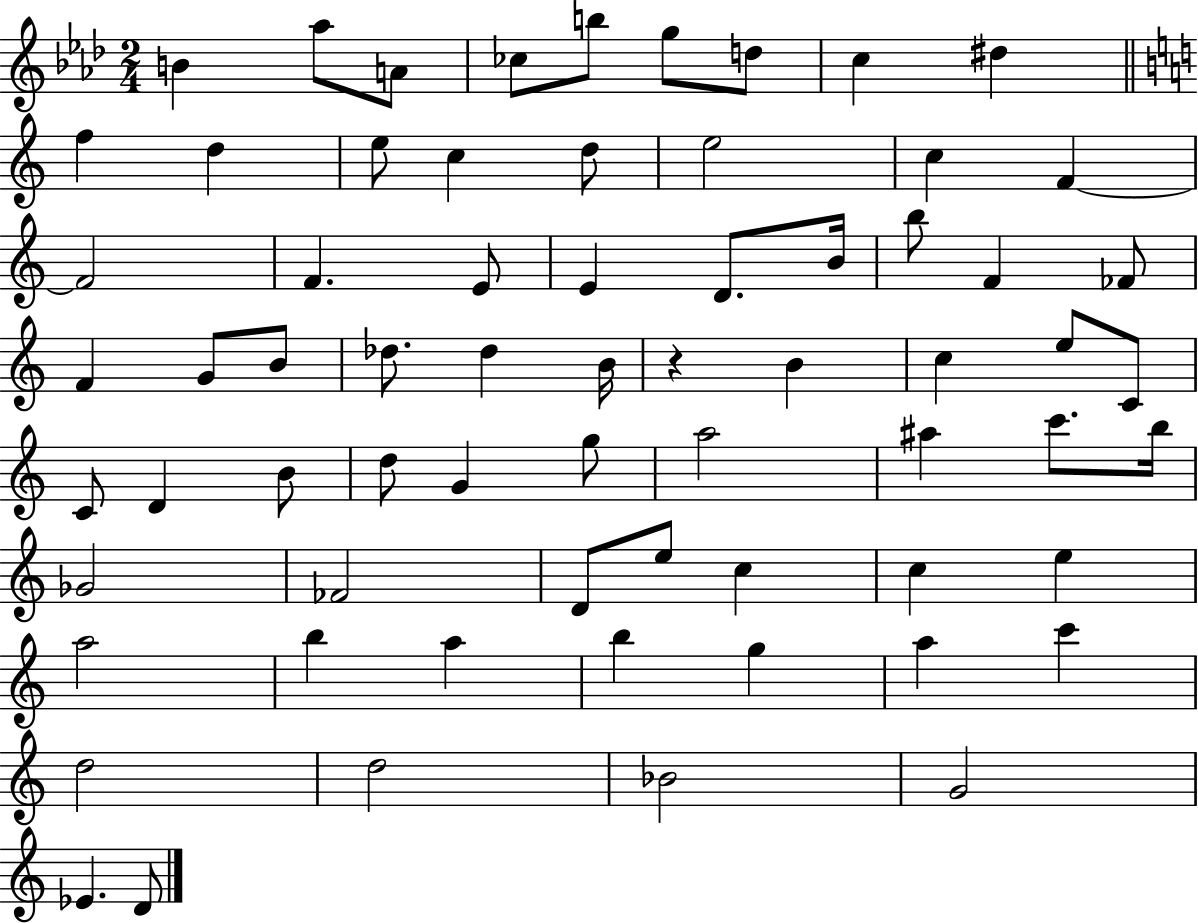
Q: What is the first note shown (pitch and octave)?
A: B4